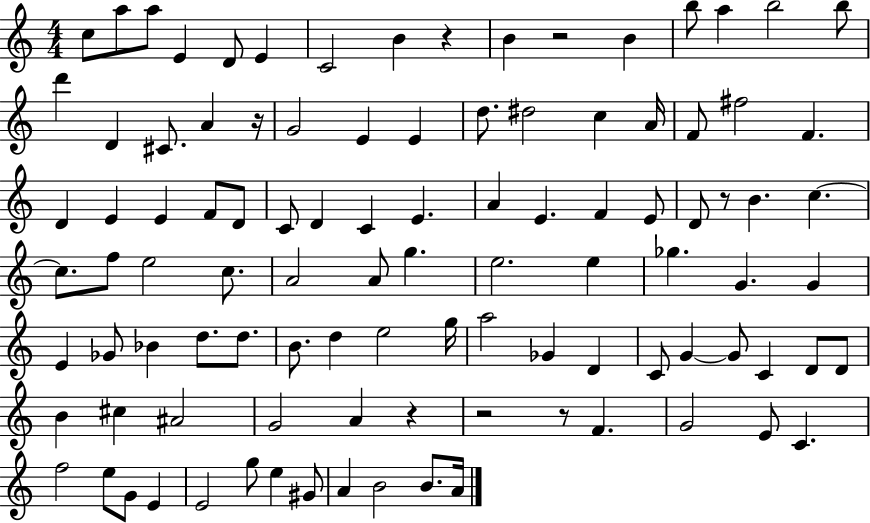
C5/e A5/e A5/e E4/q D4/e E4/q C4/h B4/q R/q B4/q R/h B4/q B5/e A5/q B5/h B5/e D6/q D4/q C#4/e. A4/q R/s G4/h E4/q E4/q D5/e. D#5/h C5/q A4/s F4/e F#5/h F4/q. D4/q E4/q E4/q F4/e D4/e C4/e D4/q C4/q E4/q. A4/q E4/q. F4/q E4/e D4/e R/e B4/q. C5/q. C5/e. F5/e E5/h C5/e. A4/h A4/e G5/q. E5/h. E5/q Gb5/q. G4/q. G4/q E4/q Gb4/e Bb4/q D5/e. D5/e. B4/e. D5/q E5/h G5/s A5/h Gb4/q D4/q C4/e G4/q G4/e C4/q D4/e D4/e B4/q C#5/q A#4/h G4/h A4/q R/q R/h R/e F4/q. G4/h E4/e C4/q. F5/h E5/e G4/e E4/q E4/h G5/e E5/q G#4/e A4/q B4/h B4/e. A4/s